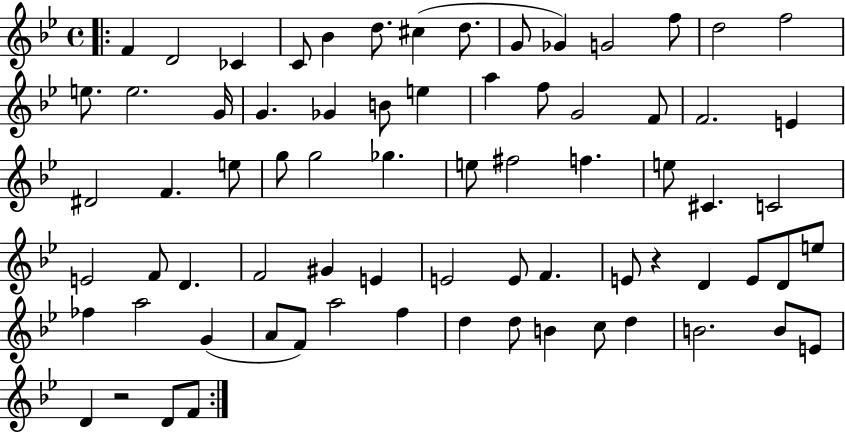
F4/q D4/h Cb4/q C4/e Bb4/q D5/e. C#5/q D5/e. G4/e Gb4/q G4/h F5/e D5/h F5/h E5/e. E5/h. G4/s G4/q. Gb4/q B4/e E5/q A5/q F5/e G4/h F4/e F4/h. E4/q D#4/h F4/q. E5/e G5/e G5/h Gb5/q. E5/e F#5/h F5/q. E5/e C#4/q. C4/h E4/h F4/e D4/q. F4/h G#4/q E4/q E4/h E4/e F4/q. E4/e R/q D4/q E4/e D4/e E5/e Fb5/q A5/h G4/q A4/e F4/e A5/h F5/q D5/q D5/e B4/q C5/e D5/q B4/h. B4/e E4/e D4/q R/h D4/e F4/e